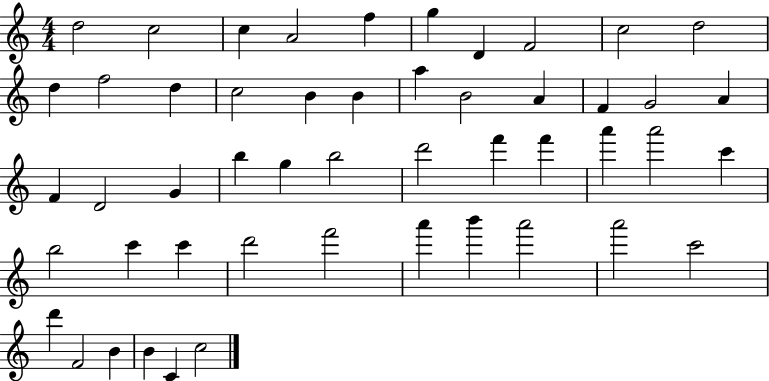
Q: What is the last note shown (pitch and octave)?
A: C5